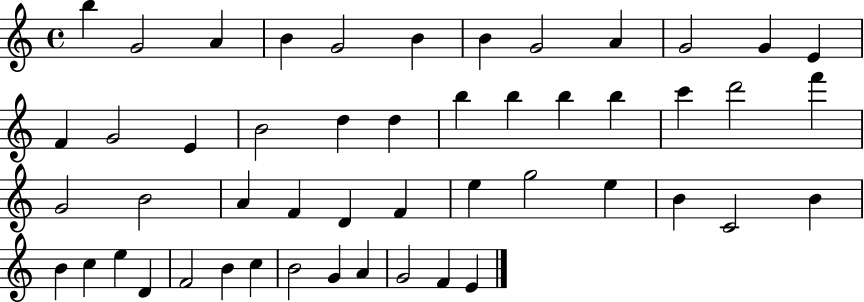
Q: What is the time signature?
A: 4/4